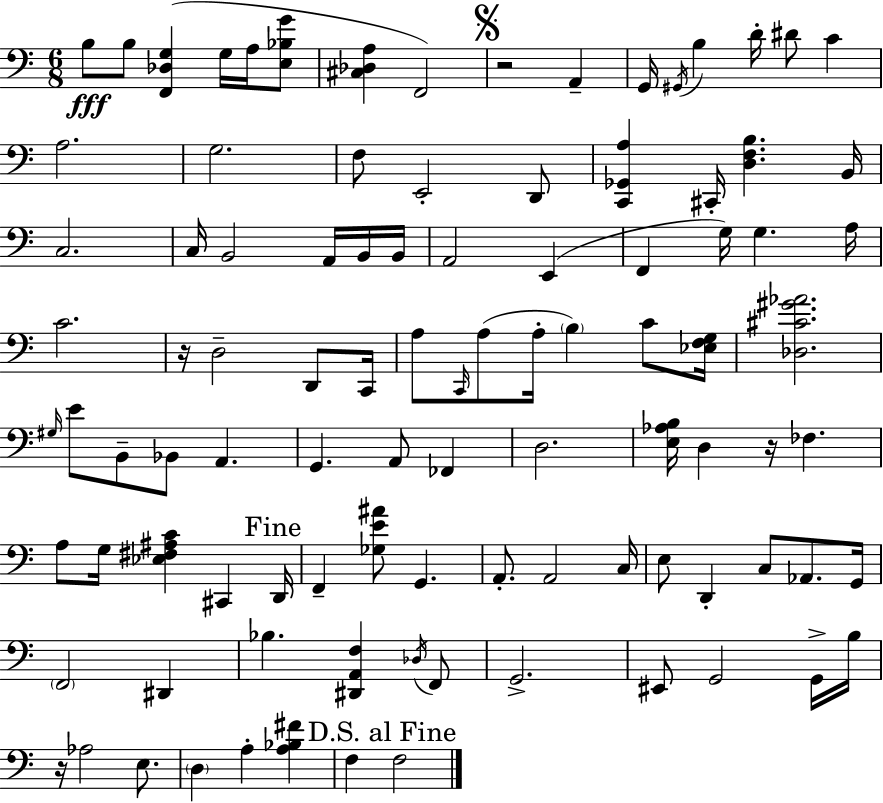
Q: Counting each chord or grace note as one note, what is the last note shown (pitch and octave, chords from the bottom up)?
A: F3